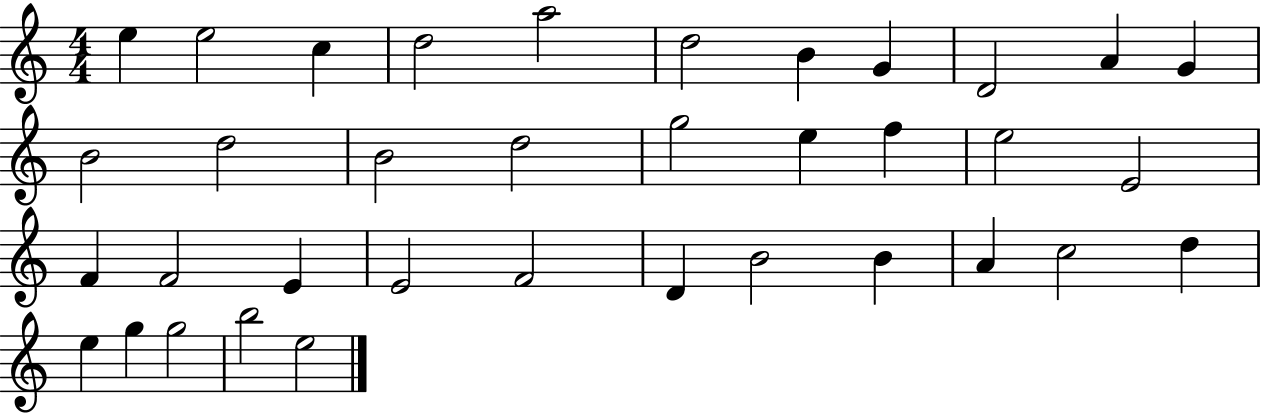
E5/q E5/h C5/q D5/h A5/h D5/h B4/q G4/q D4/h A4/q G4/q B4/h D5/h B4/h D5/h G5/h E5/q F5/q E5/h E4/h F4/q F4/h E4/q E4/h F4/h D4/q B4/h B4/q A4/q C5/h D5/q E5/q G5/q G5/h B5/h E5/h